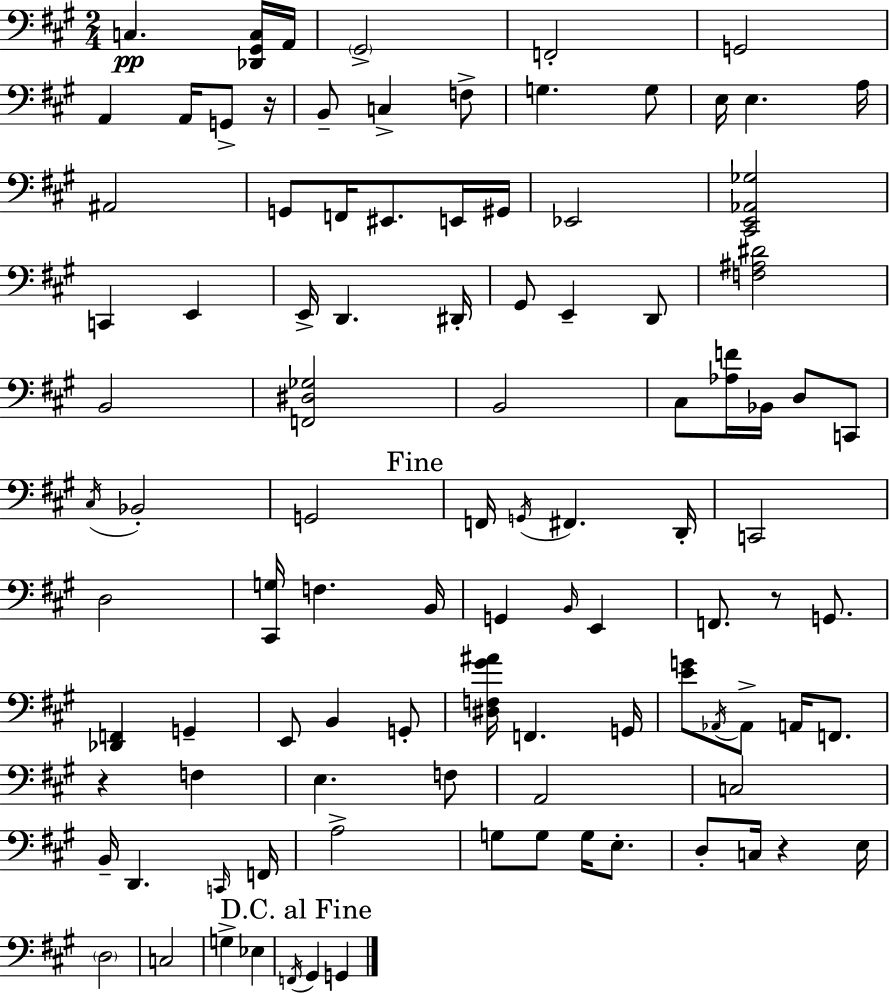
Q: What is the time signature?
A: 2/4